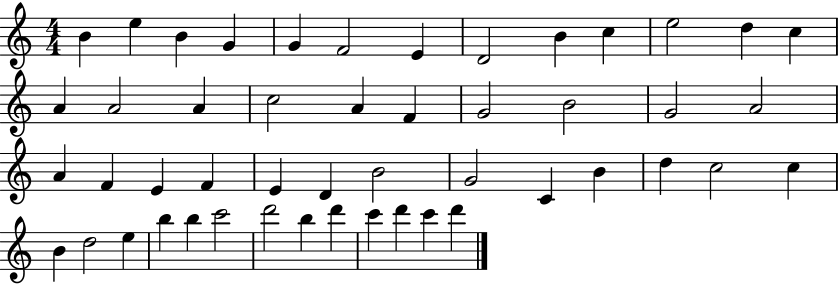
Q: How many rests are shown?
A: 0